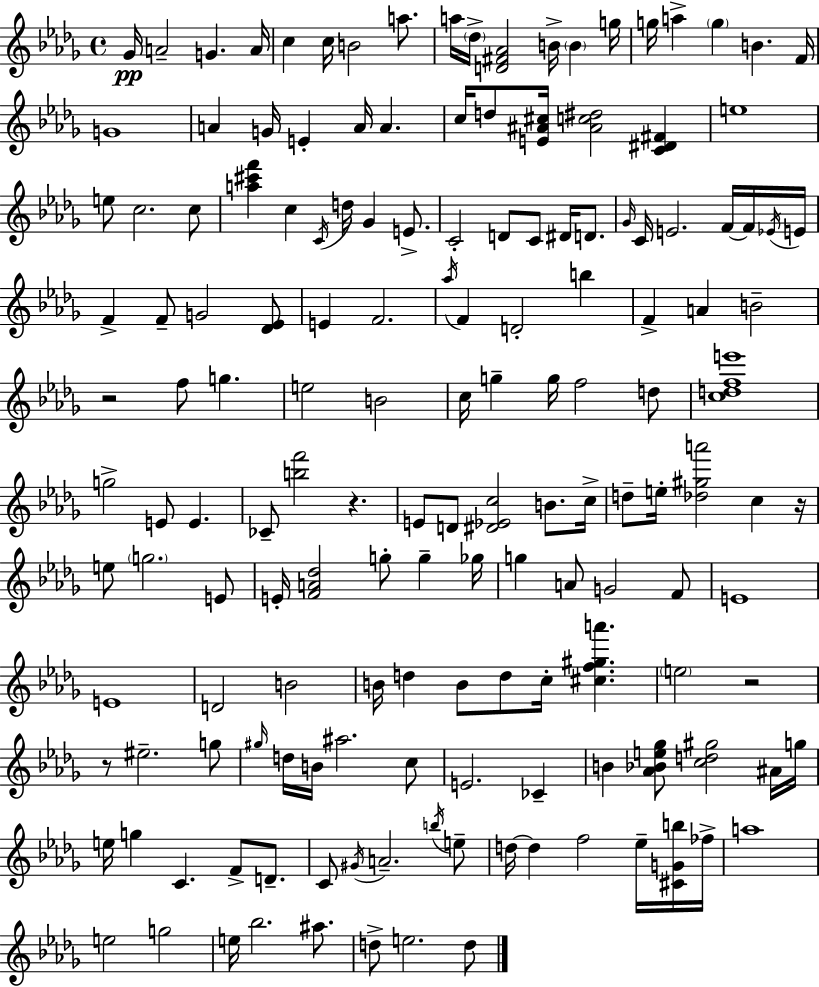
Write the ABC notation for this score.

X:1
T:
M:C
L:1/8
K:Bbm
!pp!G/2 !tenuto!=A4 =G3 =A/2 | c2 c/2 =B4 =a3/2 | =a/2 !accent!d/2 [=D^F_A]4 !accent!=B/2 =B2 =g/2 | =g/2 !accent!=a2 =g2 =B3 F/2 |
=G8 | =A2 =G/2 .=E2 =A/2 =A3 | c/2 =d [=E^A^c]/2 [^A=c^d]4 [=C^D^F]2 | =e8 |
=e c6 c | [=a^c'f']2 =c2 {/=C/2} =d/2 G2 !accent!=E3/2 | .C4 =D C ^D/2 =D3/2 | {G/2} C/2 =E6 F/2- F/2 {/_E/2} =E/2 |
!accent!F2 !tenuto!F =G4 [DE] | =E2 F6 | {/a/2} F2 .=D4 =b2 | !accent!F2 =A2 !tenuto!=B4 |
z4 f =g3 | =e4 =B4 | c/2 !tenuto!=g2 =g/2 f4 =d | [c=df=e']8 |
!accent!=g4 =E =E3 | !tenuto!_C [=bf']4 z3 | =E =D [^D_Ec]4 =B3/2 !accent!c/2 | !tenuto!=d .=e/2 [_d^g=a']4 c2 z/2 |
=e =g6 =E | .=E/2 [F=Ad]4 .=g !tenuto!=g2 _g/2 | =g2 =A =G4 F | =E8 |
=E8 | =D4 =B4 | =B/2 =d2 =B =d .c/2 [^cf^g=a']3 | =e4 z4 |
z !tenuto!^e6 =g | {^g/2} =d/2 =B/2 ^a6 c | =E6 !tenuto!_C2 | =B2 [A_B=eg] [c=d^g]4 ^A/2 =g/2 |
=e/2 =g2 C3 !accent!F !tenuto!=D3/2 | C {/^G/2} !tenuto!=A6 {/=b/2} !tenuto!=e | =d/2- =d2 f4 !tenuto!e/2 [^C=G=b]/2 !accent!_f/2 | =a8 |
=e4 =g4 | =e/2 b6 ^a3/2 | !accent!=d =e6 =d |]